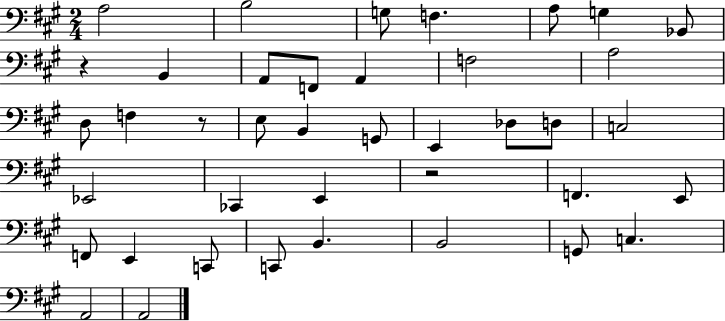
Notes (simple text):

A3/h B3/h G3/e F3/q. A3/e G3/q Bb2/e R/q B2/q A2/e F2/e A2/q F3/h A3/h D3/e F3/q R/e E3/e B2/q G2/e E2/q Db3/e D3/e C3/h Eb2/h Cb2/q E2/q R/h F2/q. E2/e F2/e E2/q C2/e C2/e B2/q. B2/h G2/e C3/q. A2/h A2/h